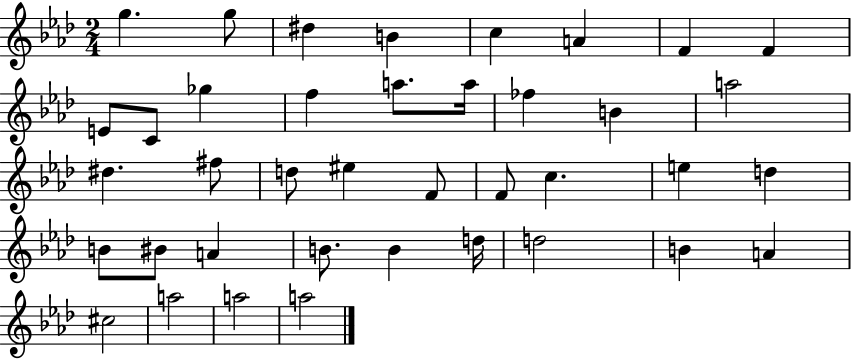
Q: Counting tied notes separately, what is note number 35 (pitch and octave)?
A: A4